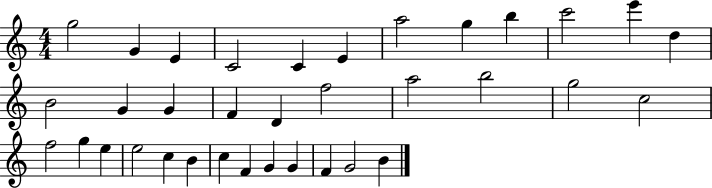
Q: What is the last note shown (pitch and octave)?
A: B4